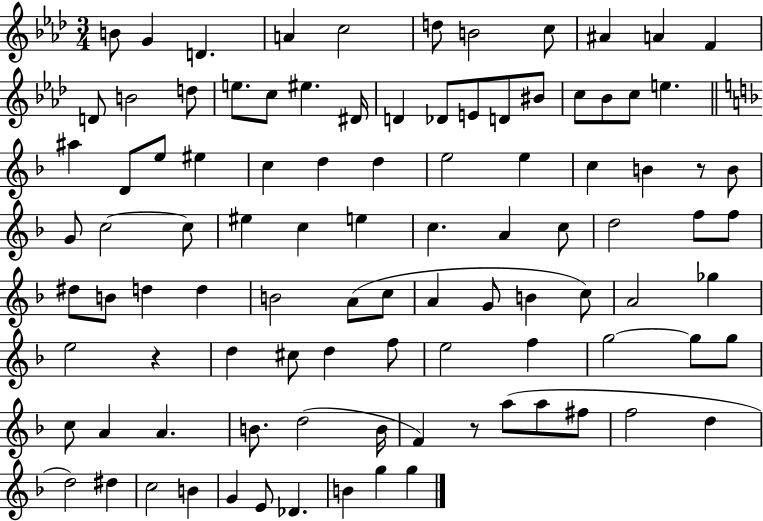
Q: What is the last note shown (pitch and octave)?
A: G5